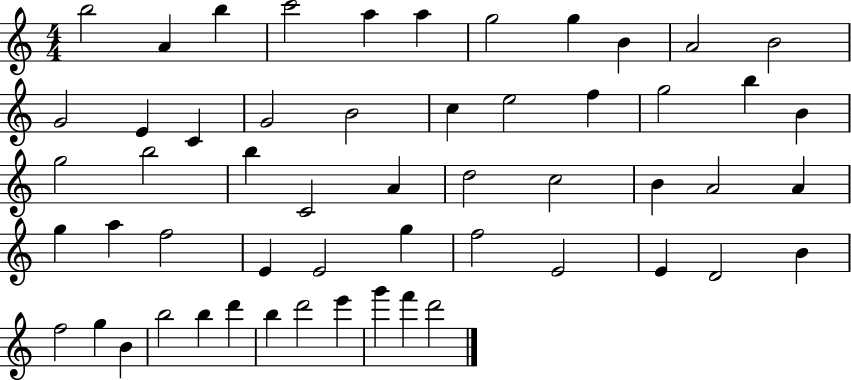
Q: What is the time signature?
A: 4/4